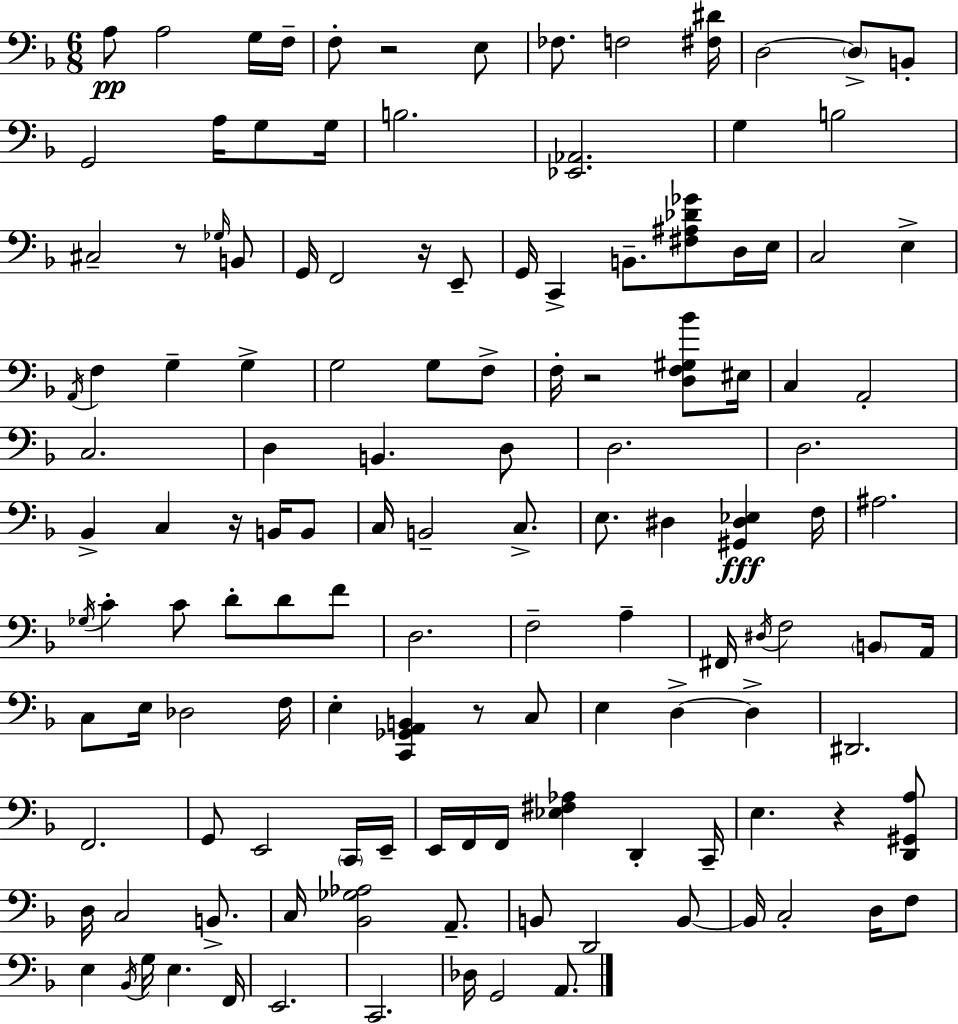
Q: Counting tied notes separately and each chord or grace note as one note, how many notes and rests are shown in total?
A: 132